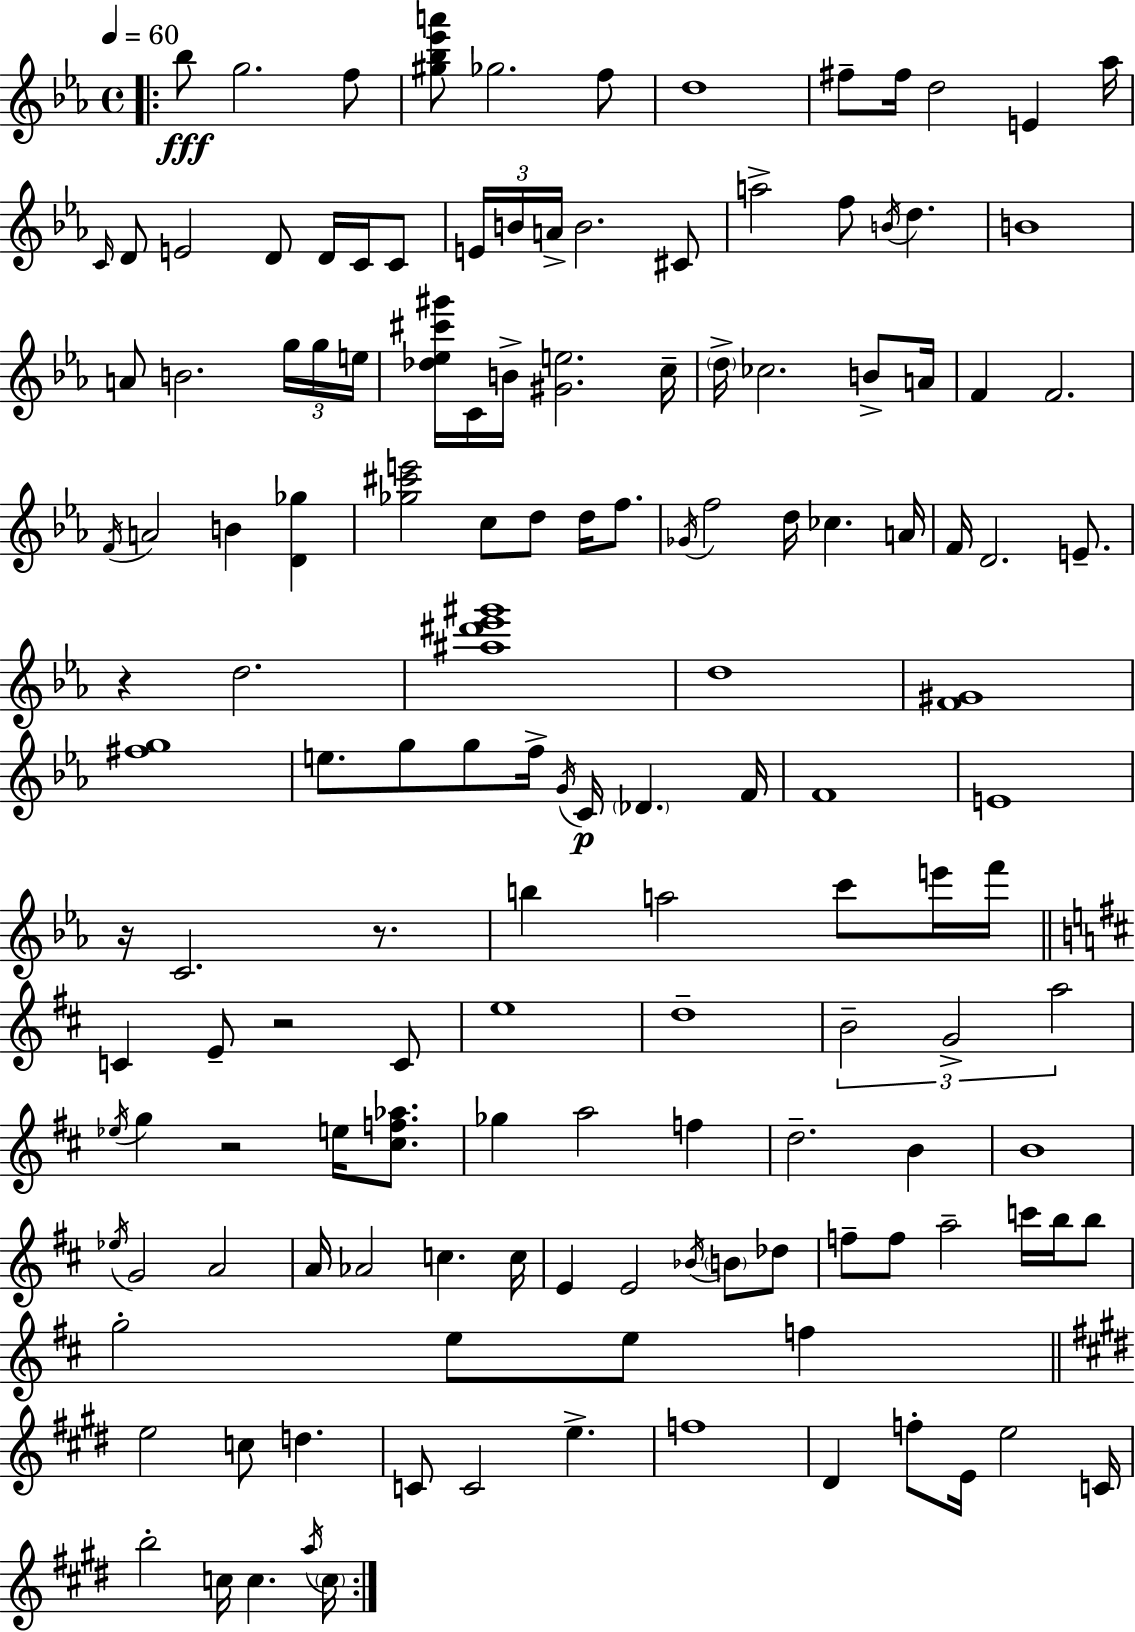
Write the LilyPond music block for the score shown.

{
  \clef treble
  \time 4/4
  \defaultTimeSignature
  \key ees \major
  \tempo 4 = 60
  \repeat volta 2 { \bar ".|:" bes''8\fff g''2. f''8 | <gis'' bes'' ees''' a'''>8 ges''2. f''8 | d''1 | fis''8-- fis''16 d''2 e'4 aes''16 | \break \grace { c'16 } d'8 e'2 d'8 d'16 c'16 c'8 | \tuplet 3/2 { e'16 b'16 a'16-> } b'2. cis'8 | a''2-> f''8 \acciaccatura { b'16 } d''4. | b'1 | \break a'8 b'2. \tuplet 3/2 { g''16 g''16 e''16 } | <des'' ees'' cis''' gis'''>16 c'16 b'16-> <gis' e''>2. c''16-- | \parenthesize d''16-> ces''2. b'8-> a'16 | f'4 f'2. | \break \acciaccatura { f'16 } a'2 b'4 <d' ges''>4 | <ges'' cis''' e'''>2 c''8 d''8 d''16 f''8. | \acciaccatura { ges'16 } f''2 d''16 ces''4. a'16 | f'16 d'2. e'8.-- | \break r4 d''2. | <ais'' dis''' ees''' gis'''>1 | d''1 | <f' gis'>1 | \break <fis'' g''>1 | e''8. g''8 g''8 f''16-> \acciaccatura { g'16 }\p c'16 \parenthesize des'4. f'16 | f'1 | e'1 | \break r16 c'2. r8. | b''4 a''2 c'''8 e'''16 f'''16 | \bar "||" \break \key d \major c'4 e'8-- r2 c'8 | e''1 | d''1-- | \tuplet 3/2 { b'2-- g'2-> a''2 } | \break \acciaccatura { ees''16 } g''4 r2 e''16 <cis'' f'' aes''>8. | ges''4 a''2 f''4 | d''2.-- b'4 | b'1 | \break \acciaccatura { ees''16 } g'2 a'2 | a'16 aes'2 c''4. c''16 | e'4 e'2 \acciaccatura { bes'16 } \parenthesize b'8 des''8 | f''8-- f''8 a''2-- c'''16 b''16 b''8 | \break g''2-. e''8 e''8 f''4 | \bar "||" \break \key e \major e''2 c''8 d''4. | c'8 c'2 e''4.-> | f''1 | dis'4 f''8-. e'16 e''2 c'16 | \break b''2-. c''16 c''4. \acciaccatura { a''16 } \parenthesize c''16 | }
}